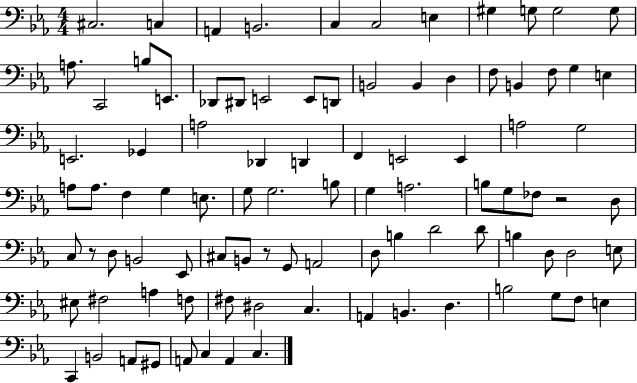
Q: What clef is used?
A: bass